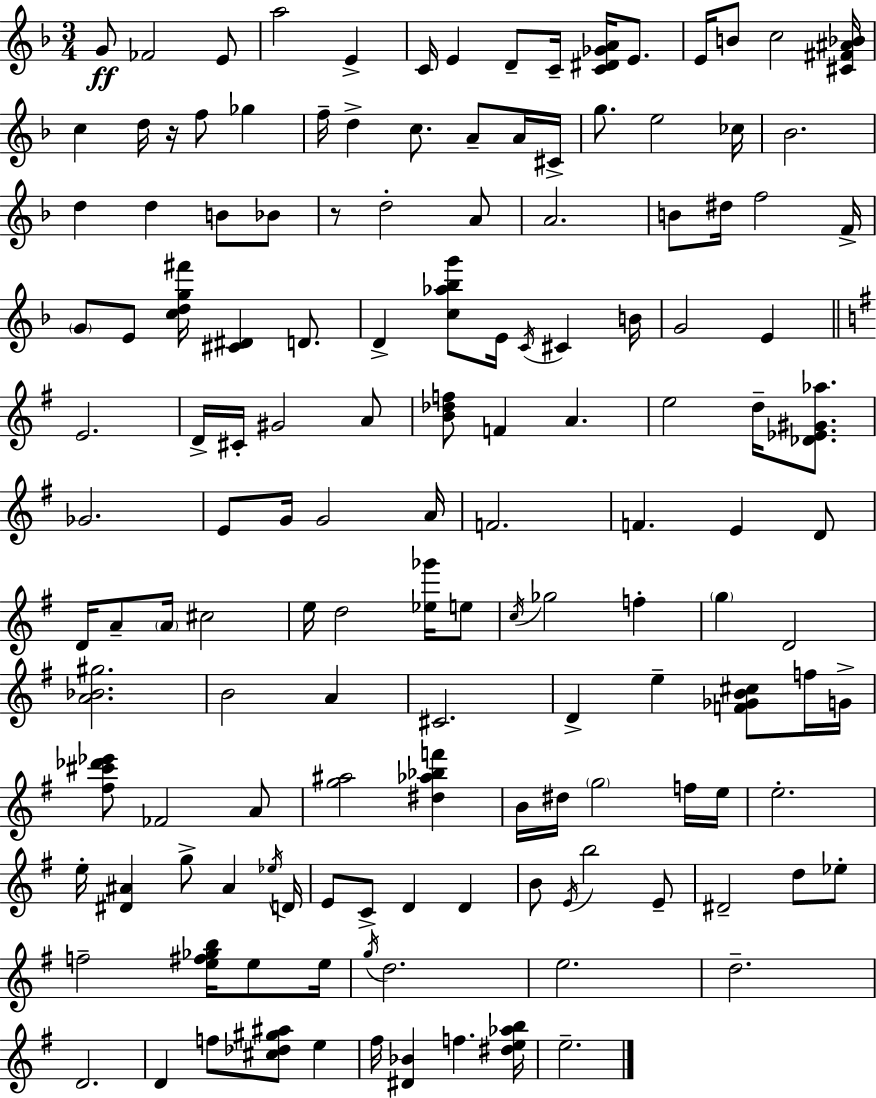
{
  \clef treble
  \numericTimeSignature
  \time 3/4
  \key f \major
  g'8\ff fes'2 e'8 | a''2 e'4-> | c'16 e'4 d'8-- c'16-- <c' dis' ges' a'>16 e'8. | e'16 b'8 c''2 <cis' fis' ais' bes'>16 | \break c''4 d''16 r16 f''8 ges''4 | f''16-- d''4-> c''8. a'8-- a'16 cis'16-> | g''8. e''2 ces''16 | bes'2. | \break d''4 d''4 b'8 bes'8 | r8 d''2-. a'8 | a'2. | b'8 dis''16 f''2 f'16-> | \break \parenthesize g'8 e'8 <c'' d'' g'' fis'''>16 <cis' dis'>4 d'8. | d'4-> <c'' aes'' bes'' g'''>8 e'16 \acciaccatura { c'16 } cis'4 b'16 | g'2 e'4 | \bar "||" \break \key g \major e'2. | d'16-> cis'16-. gis'2 a'8 | <b' des'' f''>8 f'4 a'4. | e''2 d''16-- <des' ees' gis' aes''>8. | \break ges'2. | e'8 g'16 g'2 a'16 | f'2. | f'4. e'4 d'8 | \break d'16 a'8-- \parenthesize a'16 cis''2 | e''16 d''2 <ees'' ges'''>16 e''8 | \acciaccatura { c''16 } ges''2 f''4-. | \parenthesize g''4 d'2 | \break <a' bes' gis''>2. | b'2 a'4 | cis'2. | d'4-> e''4-- <f' ges' b' cis''>8 f''16 g'16-> | \break <fis'' cis''' des''' ees'''>8 fes'2 a'8 | <g'' ais''>2 <dis'' aes'' bes'' f'''>4 | b'16 dis''16 \parenthesize g''2 f''16 e''16 | e''2.-. | \break e''16-. <dis' ais'>4 g''8-> ais'4 \acciaccatura { ees''16 } d'16 | e'8 c'8-> d'4 d'4 | b'8 \acciaccatura { e'16 } b''2 e'8-- | dis'2-- d''8 ees''8-. | \break f''2-- <e'' fis'' ges'' b''>16 e''8 e''16 | \acciaccatura { g''16 } d''2. | e''2. | d''2.-- | \break d'2. | d'4 f''8 <cis'' des'' gis'' ais''>8 e''4 | fis''16 <dis' bes'>4 f''4. <dis'' e'' aes'' b''>16 | e''2.-- | \break \bar "|."
}